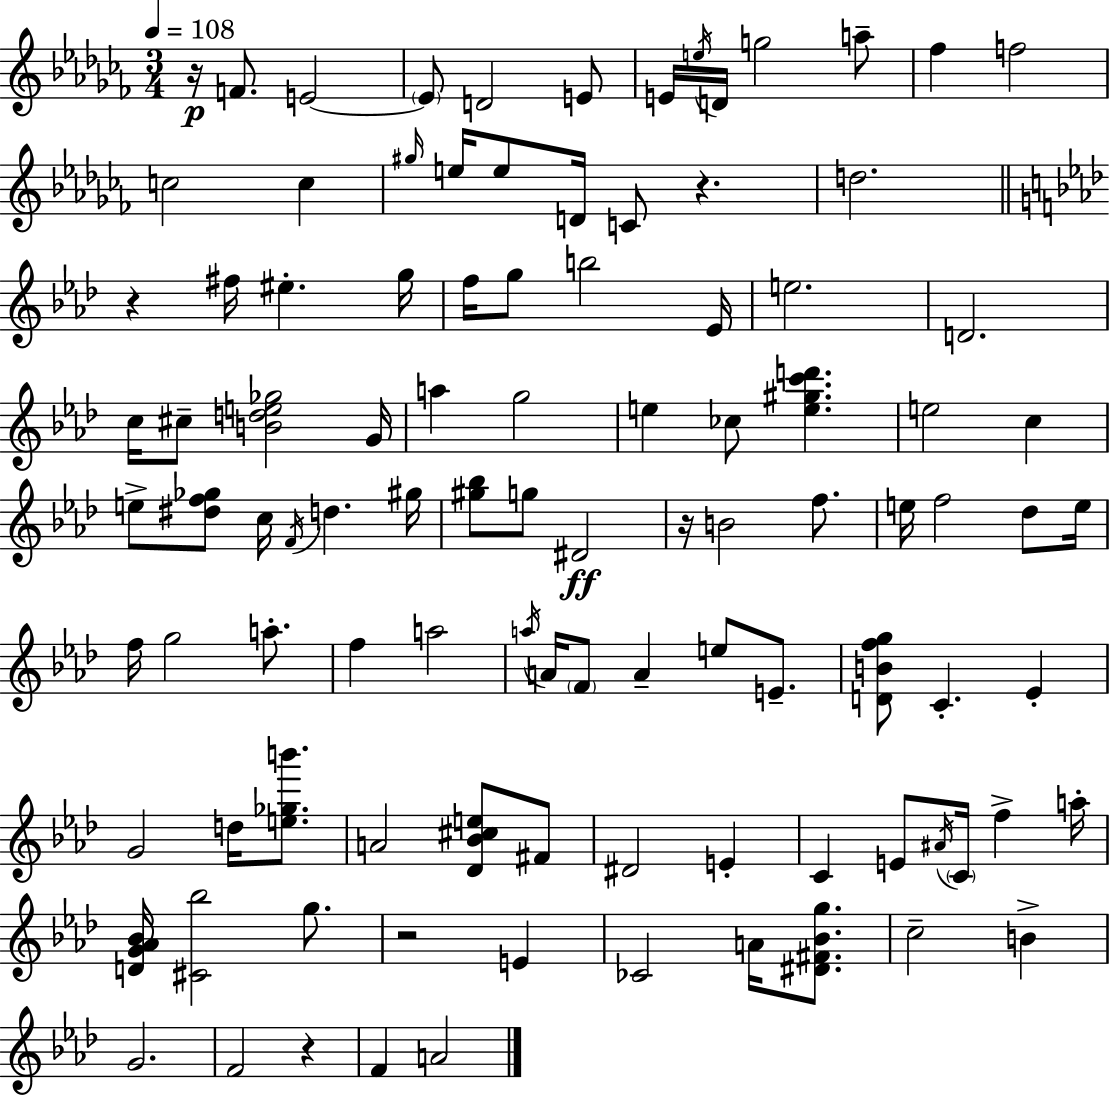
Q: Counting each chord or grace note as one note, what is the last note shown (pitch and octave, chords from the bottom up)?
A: A4